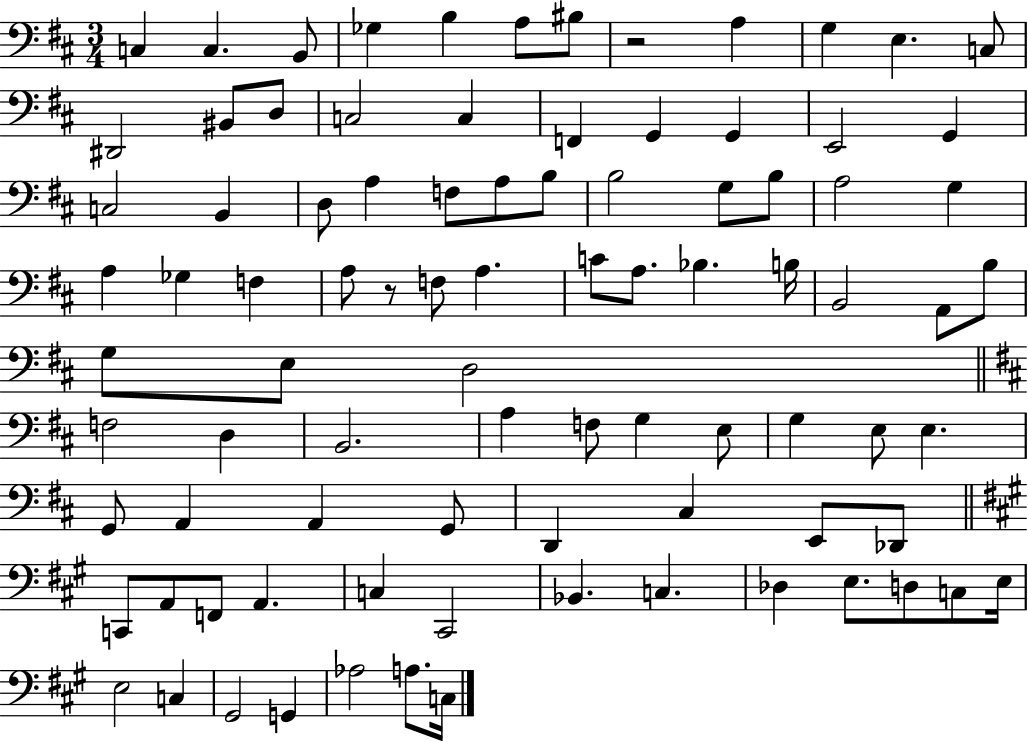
{
  \clef bass
  \numericTimeSignature
  \time 3/4
  \key d \major
  c4 c4. b,8 | ges4 b4 a8 bis8 | r2 a4 | g4 e4. c8 | \break dis,2 bis,8 d8 | c2 c4 | f,4 g,4 g,4 | e,2 g,4 | \break c2 b,4 | d8 a4 f8 a8 b8 | b2 g8 b8 | a2 g4 | \break a4 ges4 f4 | a8 r8 f8 a4. | c'8 a8. bes4. b16 | b,2 a,8 b8 | \break g8 e8 d2 | \bar "||" \break \key d \major f2 d4 | b,2. | a4 f8 g4 e8 | g4 e8 e4. | \break g,8 a,4 a,4 g,8 | d,4 cis4 e,8 des,8 | \bar "||" \break \key a \major c,8 a,8 f,8 a,4. | c4 cis,2 | bes,4. c4. | des4 e8. d8 c8 e16 | \break e2 c4 | gis,2 g,4 | aes2 a8. c16 | \bar "|."
}